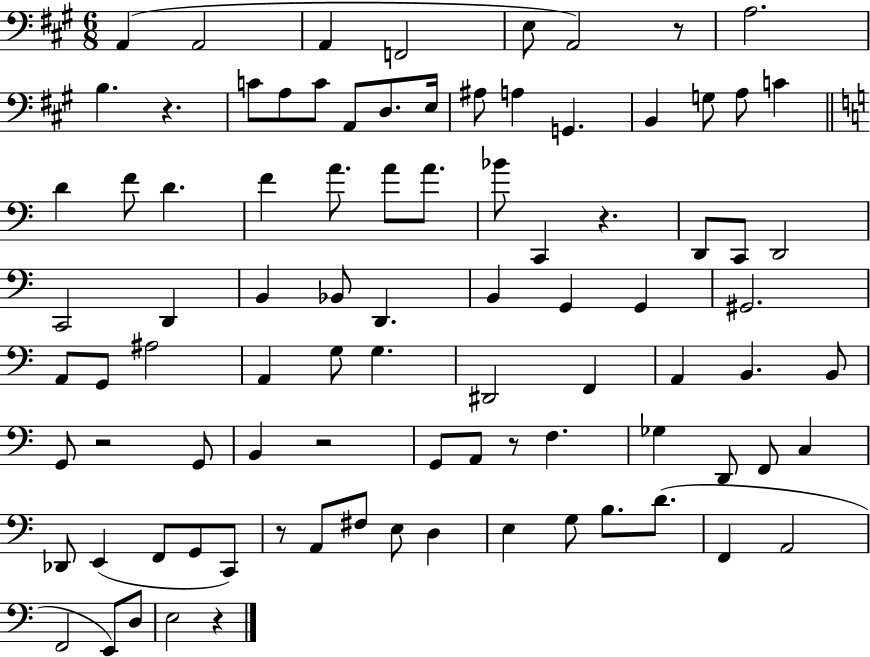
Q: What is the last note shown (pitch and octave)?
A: E3